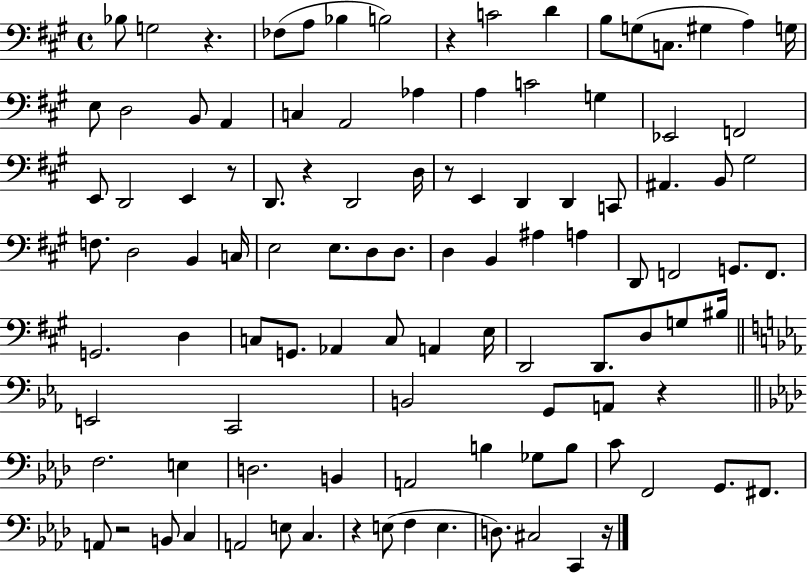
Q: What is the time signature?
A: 4/4